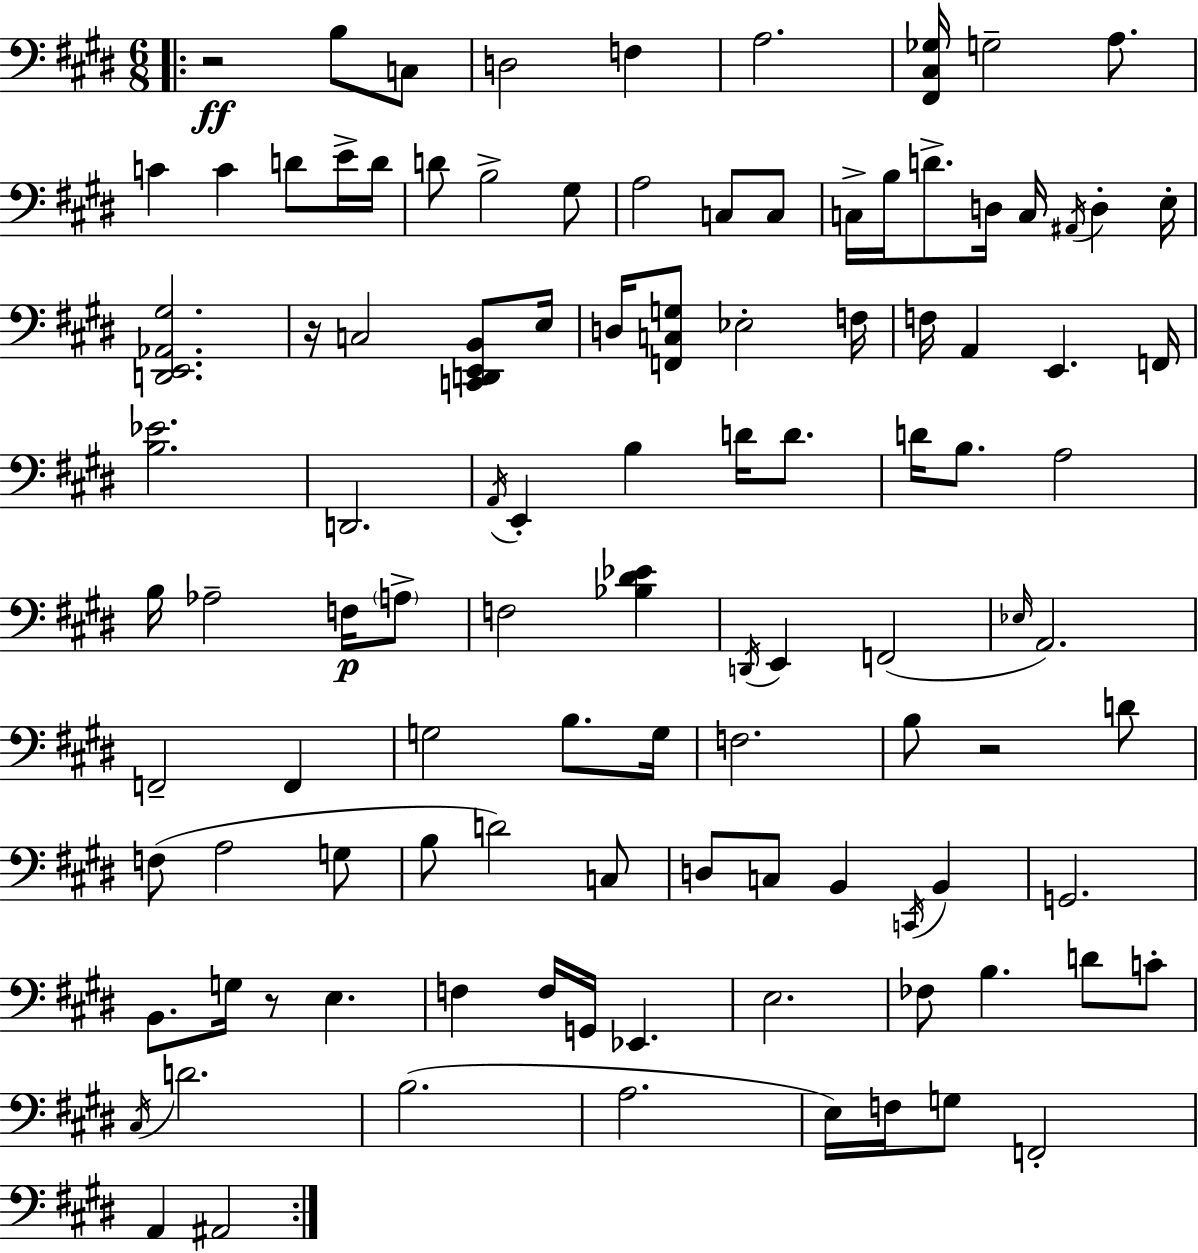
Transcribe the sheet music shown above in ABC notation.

X:1
T:
M:6/8
L:1/8
K:E clef=bass
|: !ff!z4 B, =C, | =D,4 =F,2 | A,6 | [F,,C,_G,]/2 !tenuto!=G,4 A,3/2 |
=C2 =C2 =D !accent!E/2 =D/2 | =D !accent!B,4 G, | A,4 =C, =C, | !accent!=C,/2 B,/2 !accent!=D3/2 =D,/2 =C,/2 {/^A,,/2} .=D,2 .E,/2 |
[=D,,E,,_A,,G,]6 | z/2 =C,4 [=C,,=D,,E,,B,,] E,/2 | =D,/2 [=F,,=C,=G,] ._E,4 =F,/2 | =F,/2 A,,2 E,,3 =F,,/2 |
[B,_E]6 | =D,,6 | {/A,,/2} .E,,2 B,2 =D/2 =D3/2 | =D/2 B,3/2 A,4 |
B,/2 !tenuto!_A,4 !p!=F,/2 !accent!=A, | =F,4 [_B,D_E]2 | {/=D,,/2} E,,2 (=F,,4 | {_E,/2} A,,6) |
!tenuto!=F,,4 =F,,2 | =G,4 B,3/2 =G,/2 | =F,6 | B, z4 =D |
(=F, A,4 =G, | B, =D4) =C, | =D, =C, B,,2 {/=C,,/2} B,,2 | =G,,6 |
B,,3/2 =G,/2 z E,3 | =F,2 =F,/2 =G,,/2 _E,,3 | E,6 | _F, B,3 =D .=C |
{/C,/2} =D6 | (B,6 | A,6 | E,/2) =F,/2 =G, .=F,,4 |
A,,2 ^A,,4 :|